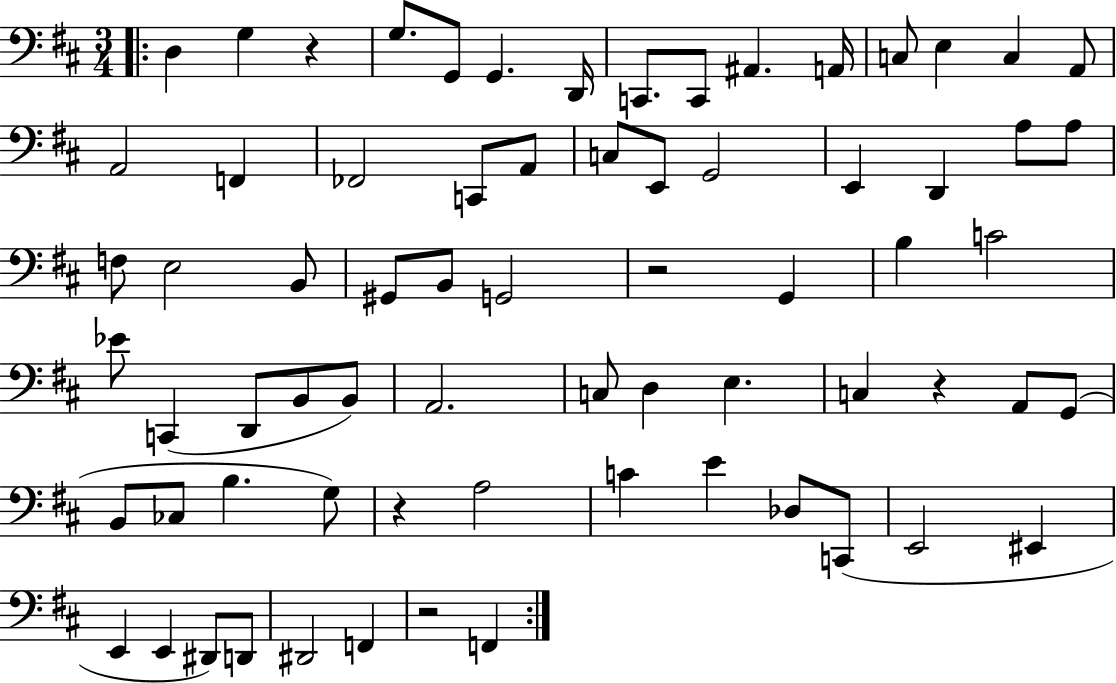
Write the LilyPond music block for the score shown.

{
  \clef bass
  \numericTimeSignature
  \time 3/4
  \key d \major
  \repeat volta 2 { \bar ".|:" d4 g4 r4 | g8. g,8 g,4. d,16 | c,8. c,8 ais,4. a,16 | c8 e4 c4 a,8 | \break a,2 f,4 | fes,2 c,8 a,8 | c8 e,8 g,2 | e,4 d,4 a8 a8 | \break f8 e2 b,8 | gis,8 b,8 g,2 | r2 g,4 | b4 c'2 | \break ees'8 c,4( d,8 b,8 b,8) | a,2. | c8 d4 e4. | c4 r4 a,8 g,8( | \break b,8 ces8 b4. g8) | r4 a2 | c'4 e'4 des8 c,8( | e,2 eis,4 | \break e,4 e,4 dis,8) d,8 | dis,2 f,4 | r2 f,4 | }
}